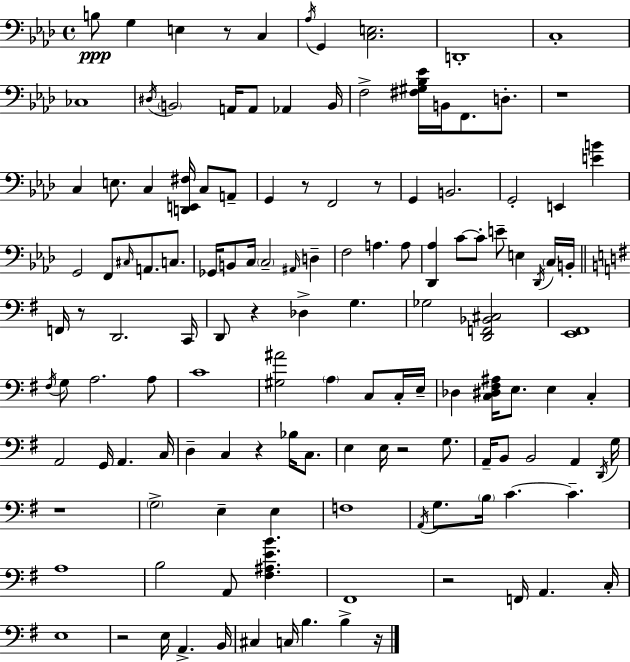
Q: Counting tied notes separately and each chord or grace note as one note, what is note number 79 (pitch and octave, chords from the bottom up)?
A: E3